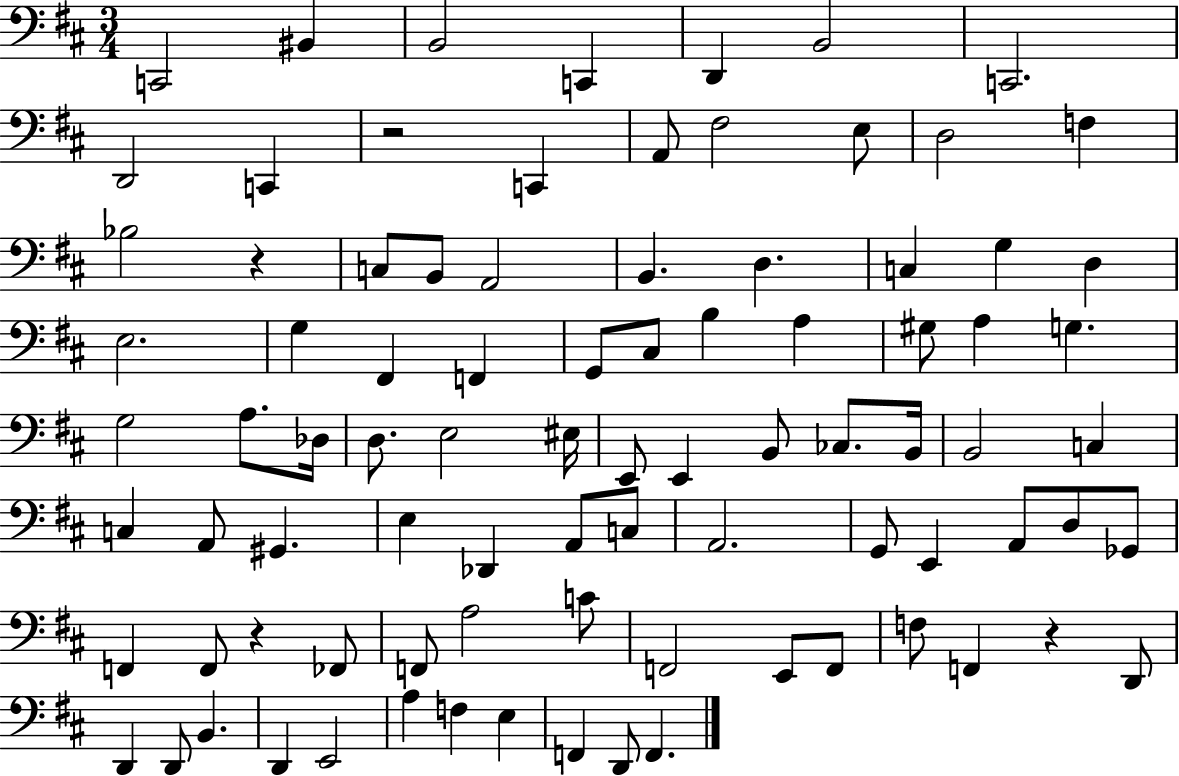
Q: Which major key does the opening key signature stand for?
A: D major